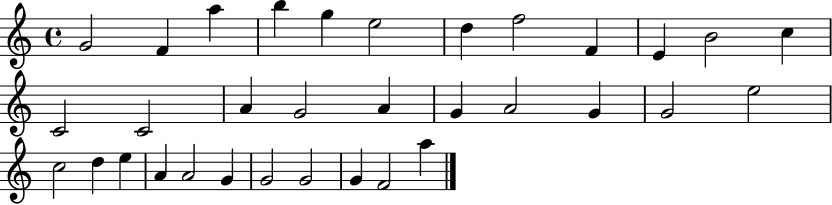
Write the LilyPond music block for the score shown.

{
  \clef treble
  \time 4/4
  \defaultTimeSignature
  \key c \major
  g'2 f'4 a''4 | b''4 g''4 e''2 | d''4 f''2 f'4 | e'4 b'2 c''4 | \break c'2 c'2 | a'4 g'2 a'4 | g'4 a'2 g'4 | g'2 e''2 | \break c''2 d''4 e''4 | a'4 a'2 g'4 | g'2 g'2 | g'4 f'2 a''4 | \break \bar "|."
}